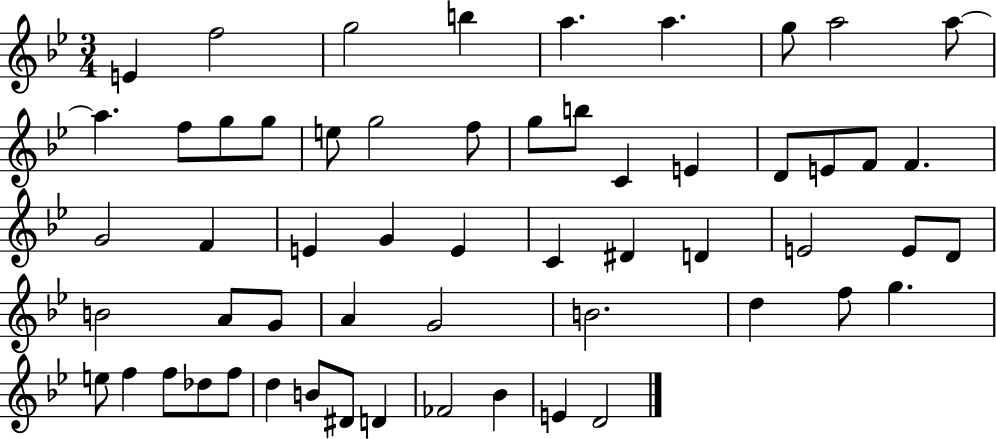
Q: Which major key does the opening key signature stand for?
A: Bb major